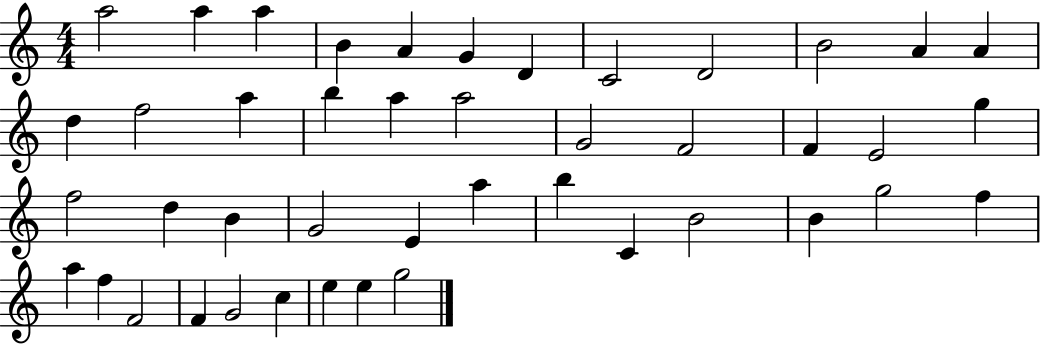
{
  \clef treble
  \numericTimeSignature
  \time 4/4
  \key c \major
  a''2 a''4 a''4 | b'4 a'4 g'4 d'4 | c'2 d'2 | b'2 a'4 a'4 | \break d''4 f''2 a''4 | b''4 a''4 a''2 | g'2 f'2 | f'4 e'2 g''4 | \break f''2 d''4 b'4 | g'2 e'4 a''4 | b''4 c'4 b'2 | b'4 g''2 f''4 | \break a''4 f''4 f'2 | f'4 g'2 c''4 | e''4 e''4 g''2 | \bar "|."
}